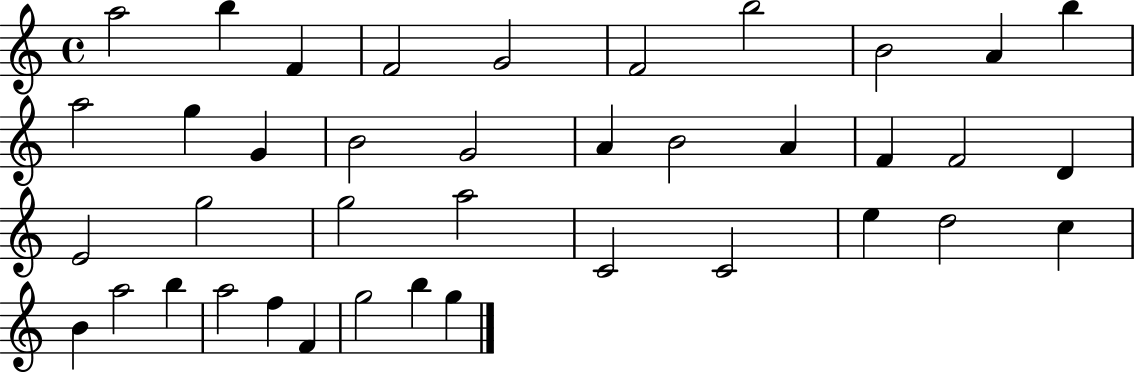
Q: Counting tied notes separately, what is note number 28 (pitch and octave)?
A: E5